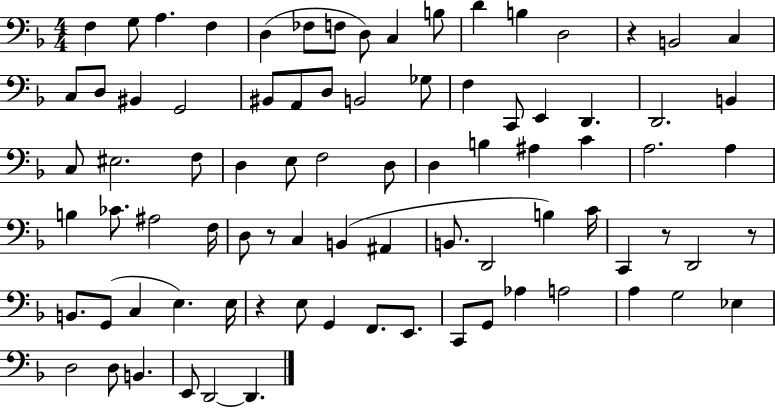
F3/q G3/e A3/q. F3/q D3/q Fb3/e F3/e D3/e C3/q B3/e D4/q B3/q D3/h R/q B2/h C3/q C3/e D3/e B#2/q G2/h B#2/e A2/e D3/e B2/h Gb3/e F3/q C2/e E2/q D2/q. D2/h. B2/q C3/e E#3/h. F3/e D3/q E3/e F3/h D3/e D3/q B3/q A#3/q C4/q A3/h. A3/q B3/q Cb4/e. A#3/h F3/s D3/e R/e C3/q B2/q A#2/q B2/e. D2/h B3/q C4/s C2/q R/e D2/h R/e B2/e. G2/e C3/q E3/q. E3/s R/q E3/e G2/q F2/e. E2/e. C2/e G2/e Ab3/q A3/h A3/q G3/h Eb3/q D3/h D3/e B2/q. E2/e D2/h D2/q.